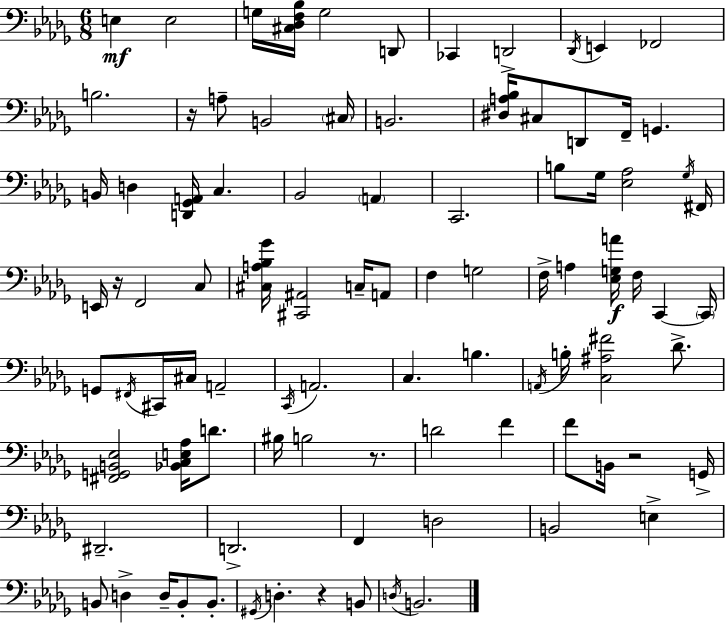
E3/q E3/h G3/s [C#3,Db3,F3,Bb3]/s G3/h D2/e Cb2/q D2/h {Db2/s} E2/q Fb2/h B3/h. R/s A3/e B2/h C#3/s B2/h. [D#3,A3,Bb3]/s C#3/e D2/e F2/s G2/q. B2/s D3/q [D2,Gb2,A2]/s C3/q. Bb2/h A2/q C2/h. B3/e Gb3/s [Eb3,Ab3]/h {Gb3/s} F#2/s E2/s R/s F2/h C3/e [C#3,A3,Bb3,Gb4]/s [C#2,A#2]/h C3/s A2/e F3/q G3/h F3/s A3/q [Eb3,G3,A4]/s F3/s C2/q C2/s G2/e {F#2/s} C#2/s C#3/s A2/h {C2/s} A2/h. C3/q. B3/q. {A2/s} B3/s [C3,A#3,F#4]/h Db4/e. [F#2,G2,B2,Eb3]/h [Bb2,C3,E3,Ab3]/s D4/e. B#3/s B3/h R/e. D4/h F4/q F4/e B2/s R/h G2/s D#2/h. D2/h. F2/q D3/h B2/h E3/q B2/e D3/q D3/s B2/e B2/e. {G#2/s} D3/q. R/q B2/e {D3/s} B2/h.